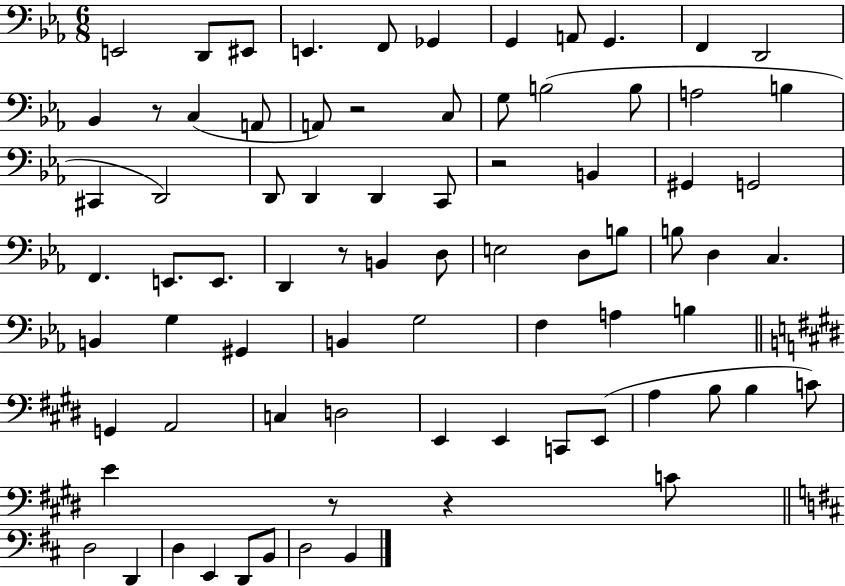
E2/h D2/e E#2/e E2/q. F2/e Gb2/q G2/q A2/e G2/q. F2/q D2/h Bb2/q R/e C3/q A2/e A2/e R/h C3/e G3/e B3/h B3/e A3/h B3/q C#2/q D2/h D2/e D2/q D2/q C2/e R/h B2/q G#2/q G2/h F2/q. E2/e. E2/e. D2/q R/e B2/q D3/e E3/h D3/e B3/e B3/e D3/q C3/q. B2/q G3/q G#2/q B2/q G3/h F3/q A3/q B3/q G2/q A2/h C3/q D3/h E2/q E2/q C2/e E2/e A3/q B3/e B3/q C4/e E4/q R/e R/q C4/e D3/h D2/q D3/q E2/q D2/e B2/e D3/h B2/q